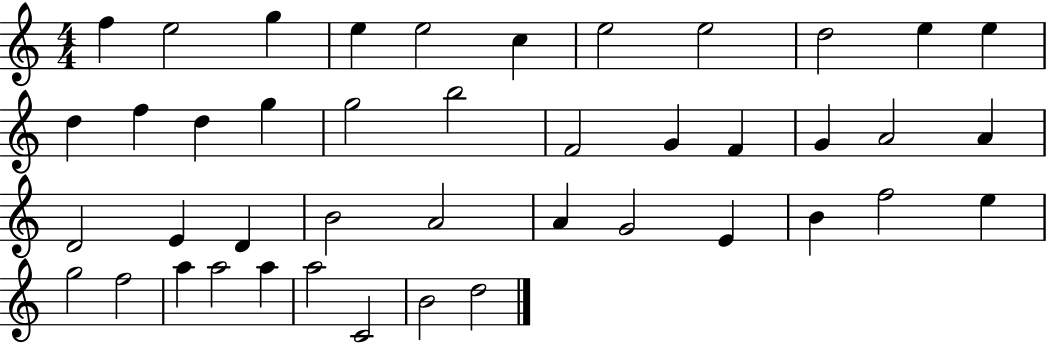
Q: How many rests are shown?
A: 0